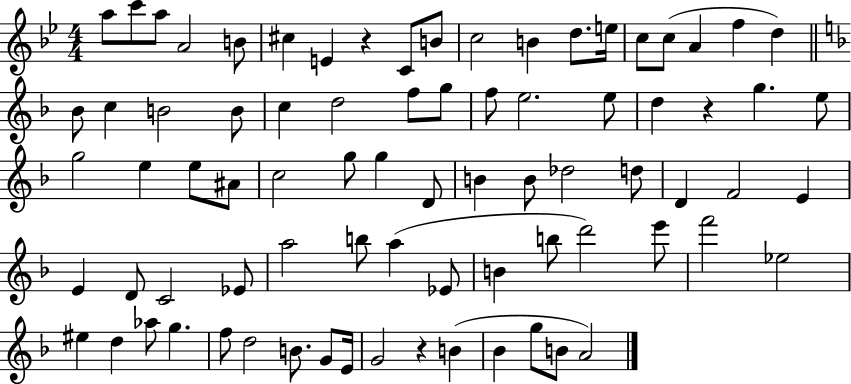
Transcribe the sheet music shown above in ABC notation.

X:1
T:
M:4/4
L:1/8
K:Bb
a c' a A4 =B | ^c2 =E2 z2 =C =B | c4 =B2 d3/2 =e/2 | c (c A2 f2 d2) ||
K:Dm
B c2 =B4 =B | c2 d4 f g | f e6 e | d2 z2 g3 e |
g4 e2 e ^A | c4 g g2 D | =B2 =B _d4 =d | D2 F4 E2 |
E2 D C4 _E | a4 =b (a2 _E | =B2 =b d'4) e' | f'4 _e4 |
^e2 d2 _a g3 | f d4 =B3/2 G E/2 | G4 z2 (=B2 | B2 g =B A4) |]